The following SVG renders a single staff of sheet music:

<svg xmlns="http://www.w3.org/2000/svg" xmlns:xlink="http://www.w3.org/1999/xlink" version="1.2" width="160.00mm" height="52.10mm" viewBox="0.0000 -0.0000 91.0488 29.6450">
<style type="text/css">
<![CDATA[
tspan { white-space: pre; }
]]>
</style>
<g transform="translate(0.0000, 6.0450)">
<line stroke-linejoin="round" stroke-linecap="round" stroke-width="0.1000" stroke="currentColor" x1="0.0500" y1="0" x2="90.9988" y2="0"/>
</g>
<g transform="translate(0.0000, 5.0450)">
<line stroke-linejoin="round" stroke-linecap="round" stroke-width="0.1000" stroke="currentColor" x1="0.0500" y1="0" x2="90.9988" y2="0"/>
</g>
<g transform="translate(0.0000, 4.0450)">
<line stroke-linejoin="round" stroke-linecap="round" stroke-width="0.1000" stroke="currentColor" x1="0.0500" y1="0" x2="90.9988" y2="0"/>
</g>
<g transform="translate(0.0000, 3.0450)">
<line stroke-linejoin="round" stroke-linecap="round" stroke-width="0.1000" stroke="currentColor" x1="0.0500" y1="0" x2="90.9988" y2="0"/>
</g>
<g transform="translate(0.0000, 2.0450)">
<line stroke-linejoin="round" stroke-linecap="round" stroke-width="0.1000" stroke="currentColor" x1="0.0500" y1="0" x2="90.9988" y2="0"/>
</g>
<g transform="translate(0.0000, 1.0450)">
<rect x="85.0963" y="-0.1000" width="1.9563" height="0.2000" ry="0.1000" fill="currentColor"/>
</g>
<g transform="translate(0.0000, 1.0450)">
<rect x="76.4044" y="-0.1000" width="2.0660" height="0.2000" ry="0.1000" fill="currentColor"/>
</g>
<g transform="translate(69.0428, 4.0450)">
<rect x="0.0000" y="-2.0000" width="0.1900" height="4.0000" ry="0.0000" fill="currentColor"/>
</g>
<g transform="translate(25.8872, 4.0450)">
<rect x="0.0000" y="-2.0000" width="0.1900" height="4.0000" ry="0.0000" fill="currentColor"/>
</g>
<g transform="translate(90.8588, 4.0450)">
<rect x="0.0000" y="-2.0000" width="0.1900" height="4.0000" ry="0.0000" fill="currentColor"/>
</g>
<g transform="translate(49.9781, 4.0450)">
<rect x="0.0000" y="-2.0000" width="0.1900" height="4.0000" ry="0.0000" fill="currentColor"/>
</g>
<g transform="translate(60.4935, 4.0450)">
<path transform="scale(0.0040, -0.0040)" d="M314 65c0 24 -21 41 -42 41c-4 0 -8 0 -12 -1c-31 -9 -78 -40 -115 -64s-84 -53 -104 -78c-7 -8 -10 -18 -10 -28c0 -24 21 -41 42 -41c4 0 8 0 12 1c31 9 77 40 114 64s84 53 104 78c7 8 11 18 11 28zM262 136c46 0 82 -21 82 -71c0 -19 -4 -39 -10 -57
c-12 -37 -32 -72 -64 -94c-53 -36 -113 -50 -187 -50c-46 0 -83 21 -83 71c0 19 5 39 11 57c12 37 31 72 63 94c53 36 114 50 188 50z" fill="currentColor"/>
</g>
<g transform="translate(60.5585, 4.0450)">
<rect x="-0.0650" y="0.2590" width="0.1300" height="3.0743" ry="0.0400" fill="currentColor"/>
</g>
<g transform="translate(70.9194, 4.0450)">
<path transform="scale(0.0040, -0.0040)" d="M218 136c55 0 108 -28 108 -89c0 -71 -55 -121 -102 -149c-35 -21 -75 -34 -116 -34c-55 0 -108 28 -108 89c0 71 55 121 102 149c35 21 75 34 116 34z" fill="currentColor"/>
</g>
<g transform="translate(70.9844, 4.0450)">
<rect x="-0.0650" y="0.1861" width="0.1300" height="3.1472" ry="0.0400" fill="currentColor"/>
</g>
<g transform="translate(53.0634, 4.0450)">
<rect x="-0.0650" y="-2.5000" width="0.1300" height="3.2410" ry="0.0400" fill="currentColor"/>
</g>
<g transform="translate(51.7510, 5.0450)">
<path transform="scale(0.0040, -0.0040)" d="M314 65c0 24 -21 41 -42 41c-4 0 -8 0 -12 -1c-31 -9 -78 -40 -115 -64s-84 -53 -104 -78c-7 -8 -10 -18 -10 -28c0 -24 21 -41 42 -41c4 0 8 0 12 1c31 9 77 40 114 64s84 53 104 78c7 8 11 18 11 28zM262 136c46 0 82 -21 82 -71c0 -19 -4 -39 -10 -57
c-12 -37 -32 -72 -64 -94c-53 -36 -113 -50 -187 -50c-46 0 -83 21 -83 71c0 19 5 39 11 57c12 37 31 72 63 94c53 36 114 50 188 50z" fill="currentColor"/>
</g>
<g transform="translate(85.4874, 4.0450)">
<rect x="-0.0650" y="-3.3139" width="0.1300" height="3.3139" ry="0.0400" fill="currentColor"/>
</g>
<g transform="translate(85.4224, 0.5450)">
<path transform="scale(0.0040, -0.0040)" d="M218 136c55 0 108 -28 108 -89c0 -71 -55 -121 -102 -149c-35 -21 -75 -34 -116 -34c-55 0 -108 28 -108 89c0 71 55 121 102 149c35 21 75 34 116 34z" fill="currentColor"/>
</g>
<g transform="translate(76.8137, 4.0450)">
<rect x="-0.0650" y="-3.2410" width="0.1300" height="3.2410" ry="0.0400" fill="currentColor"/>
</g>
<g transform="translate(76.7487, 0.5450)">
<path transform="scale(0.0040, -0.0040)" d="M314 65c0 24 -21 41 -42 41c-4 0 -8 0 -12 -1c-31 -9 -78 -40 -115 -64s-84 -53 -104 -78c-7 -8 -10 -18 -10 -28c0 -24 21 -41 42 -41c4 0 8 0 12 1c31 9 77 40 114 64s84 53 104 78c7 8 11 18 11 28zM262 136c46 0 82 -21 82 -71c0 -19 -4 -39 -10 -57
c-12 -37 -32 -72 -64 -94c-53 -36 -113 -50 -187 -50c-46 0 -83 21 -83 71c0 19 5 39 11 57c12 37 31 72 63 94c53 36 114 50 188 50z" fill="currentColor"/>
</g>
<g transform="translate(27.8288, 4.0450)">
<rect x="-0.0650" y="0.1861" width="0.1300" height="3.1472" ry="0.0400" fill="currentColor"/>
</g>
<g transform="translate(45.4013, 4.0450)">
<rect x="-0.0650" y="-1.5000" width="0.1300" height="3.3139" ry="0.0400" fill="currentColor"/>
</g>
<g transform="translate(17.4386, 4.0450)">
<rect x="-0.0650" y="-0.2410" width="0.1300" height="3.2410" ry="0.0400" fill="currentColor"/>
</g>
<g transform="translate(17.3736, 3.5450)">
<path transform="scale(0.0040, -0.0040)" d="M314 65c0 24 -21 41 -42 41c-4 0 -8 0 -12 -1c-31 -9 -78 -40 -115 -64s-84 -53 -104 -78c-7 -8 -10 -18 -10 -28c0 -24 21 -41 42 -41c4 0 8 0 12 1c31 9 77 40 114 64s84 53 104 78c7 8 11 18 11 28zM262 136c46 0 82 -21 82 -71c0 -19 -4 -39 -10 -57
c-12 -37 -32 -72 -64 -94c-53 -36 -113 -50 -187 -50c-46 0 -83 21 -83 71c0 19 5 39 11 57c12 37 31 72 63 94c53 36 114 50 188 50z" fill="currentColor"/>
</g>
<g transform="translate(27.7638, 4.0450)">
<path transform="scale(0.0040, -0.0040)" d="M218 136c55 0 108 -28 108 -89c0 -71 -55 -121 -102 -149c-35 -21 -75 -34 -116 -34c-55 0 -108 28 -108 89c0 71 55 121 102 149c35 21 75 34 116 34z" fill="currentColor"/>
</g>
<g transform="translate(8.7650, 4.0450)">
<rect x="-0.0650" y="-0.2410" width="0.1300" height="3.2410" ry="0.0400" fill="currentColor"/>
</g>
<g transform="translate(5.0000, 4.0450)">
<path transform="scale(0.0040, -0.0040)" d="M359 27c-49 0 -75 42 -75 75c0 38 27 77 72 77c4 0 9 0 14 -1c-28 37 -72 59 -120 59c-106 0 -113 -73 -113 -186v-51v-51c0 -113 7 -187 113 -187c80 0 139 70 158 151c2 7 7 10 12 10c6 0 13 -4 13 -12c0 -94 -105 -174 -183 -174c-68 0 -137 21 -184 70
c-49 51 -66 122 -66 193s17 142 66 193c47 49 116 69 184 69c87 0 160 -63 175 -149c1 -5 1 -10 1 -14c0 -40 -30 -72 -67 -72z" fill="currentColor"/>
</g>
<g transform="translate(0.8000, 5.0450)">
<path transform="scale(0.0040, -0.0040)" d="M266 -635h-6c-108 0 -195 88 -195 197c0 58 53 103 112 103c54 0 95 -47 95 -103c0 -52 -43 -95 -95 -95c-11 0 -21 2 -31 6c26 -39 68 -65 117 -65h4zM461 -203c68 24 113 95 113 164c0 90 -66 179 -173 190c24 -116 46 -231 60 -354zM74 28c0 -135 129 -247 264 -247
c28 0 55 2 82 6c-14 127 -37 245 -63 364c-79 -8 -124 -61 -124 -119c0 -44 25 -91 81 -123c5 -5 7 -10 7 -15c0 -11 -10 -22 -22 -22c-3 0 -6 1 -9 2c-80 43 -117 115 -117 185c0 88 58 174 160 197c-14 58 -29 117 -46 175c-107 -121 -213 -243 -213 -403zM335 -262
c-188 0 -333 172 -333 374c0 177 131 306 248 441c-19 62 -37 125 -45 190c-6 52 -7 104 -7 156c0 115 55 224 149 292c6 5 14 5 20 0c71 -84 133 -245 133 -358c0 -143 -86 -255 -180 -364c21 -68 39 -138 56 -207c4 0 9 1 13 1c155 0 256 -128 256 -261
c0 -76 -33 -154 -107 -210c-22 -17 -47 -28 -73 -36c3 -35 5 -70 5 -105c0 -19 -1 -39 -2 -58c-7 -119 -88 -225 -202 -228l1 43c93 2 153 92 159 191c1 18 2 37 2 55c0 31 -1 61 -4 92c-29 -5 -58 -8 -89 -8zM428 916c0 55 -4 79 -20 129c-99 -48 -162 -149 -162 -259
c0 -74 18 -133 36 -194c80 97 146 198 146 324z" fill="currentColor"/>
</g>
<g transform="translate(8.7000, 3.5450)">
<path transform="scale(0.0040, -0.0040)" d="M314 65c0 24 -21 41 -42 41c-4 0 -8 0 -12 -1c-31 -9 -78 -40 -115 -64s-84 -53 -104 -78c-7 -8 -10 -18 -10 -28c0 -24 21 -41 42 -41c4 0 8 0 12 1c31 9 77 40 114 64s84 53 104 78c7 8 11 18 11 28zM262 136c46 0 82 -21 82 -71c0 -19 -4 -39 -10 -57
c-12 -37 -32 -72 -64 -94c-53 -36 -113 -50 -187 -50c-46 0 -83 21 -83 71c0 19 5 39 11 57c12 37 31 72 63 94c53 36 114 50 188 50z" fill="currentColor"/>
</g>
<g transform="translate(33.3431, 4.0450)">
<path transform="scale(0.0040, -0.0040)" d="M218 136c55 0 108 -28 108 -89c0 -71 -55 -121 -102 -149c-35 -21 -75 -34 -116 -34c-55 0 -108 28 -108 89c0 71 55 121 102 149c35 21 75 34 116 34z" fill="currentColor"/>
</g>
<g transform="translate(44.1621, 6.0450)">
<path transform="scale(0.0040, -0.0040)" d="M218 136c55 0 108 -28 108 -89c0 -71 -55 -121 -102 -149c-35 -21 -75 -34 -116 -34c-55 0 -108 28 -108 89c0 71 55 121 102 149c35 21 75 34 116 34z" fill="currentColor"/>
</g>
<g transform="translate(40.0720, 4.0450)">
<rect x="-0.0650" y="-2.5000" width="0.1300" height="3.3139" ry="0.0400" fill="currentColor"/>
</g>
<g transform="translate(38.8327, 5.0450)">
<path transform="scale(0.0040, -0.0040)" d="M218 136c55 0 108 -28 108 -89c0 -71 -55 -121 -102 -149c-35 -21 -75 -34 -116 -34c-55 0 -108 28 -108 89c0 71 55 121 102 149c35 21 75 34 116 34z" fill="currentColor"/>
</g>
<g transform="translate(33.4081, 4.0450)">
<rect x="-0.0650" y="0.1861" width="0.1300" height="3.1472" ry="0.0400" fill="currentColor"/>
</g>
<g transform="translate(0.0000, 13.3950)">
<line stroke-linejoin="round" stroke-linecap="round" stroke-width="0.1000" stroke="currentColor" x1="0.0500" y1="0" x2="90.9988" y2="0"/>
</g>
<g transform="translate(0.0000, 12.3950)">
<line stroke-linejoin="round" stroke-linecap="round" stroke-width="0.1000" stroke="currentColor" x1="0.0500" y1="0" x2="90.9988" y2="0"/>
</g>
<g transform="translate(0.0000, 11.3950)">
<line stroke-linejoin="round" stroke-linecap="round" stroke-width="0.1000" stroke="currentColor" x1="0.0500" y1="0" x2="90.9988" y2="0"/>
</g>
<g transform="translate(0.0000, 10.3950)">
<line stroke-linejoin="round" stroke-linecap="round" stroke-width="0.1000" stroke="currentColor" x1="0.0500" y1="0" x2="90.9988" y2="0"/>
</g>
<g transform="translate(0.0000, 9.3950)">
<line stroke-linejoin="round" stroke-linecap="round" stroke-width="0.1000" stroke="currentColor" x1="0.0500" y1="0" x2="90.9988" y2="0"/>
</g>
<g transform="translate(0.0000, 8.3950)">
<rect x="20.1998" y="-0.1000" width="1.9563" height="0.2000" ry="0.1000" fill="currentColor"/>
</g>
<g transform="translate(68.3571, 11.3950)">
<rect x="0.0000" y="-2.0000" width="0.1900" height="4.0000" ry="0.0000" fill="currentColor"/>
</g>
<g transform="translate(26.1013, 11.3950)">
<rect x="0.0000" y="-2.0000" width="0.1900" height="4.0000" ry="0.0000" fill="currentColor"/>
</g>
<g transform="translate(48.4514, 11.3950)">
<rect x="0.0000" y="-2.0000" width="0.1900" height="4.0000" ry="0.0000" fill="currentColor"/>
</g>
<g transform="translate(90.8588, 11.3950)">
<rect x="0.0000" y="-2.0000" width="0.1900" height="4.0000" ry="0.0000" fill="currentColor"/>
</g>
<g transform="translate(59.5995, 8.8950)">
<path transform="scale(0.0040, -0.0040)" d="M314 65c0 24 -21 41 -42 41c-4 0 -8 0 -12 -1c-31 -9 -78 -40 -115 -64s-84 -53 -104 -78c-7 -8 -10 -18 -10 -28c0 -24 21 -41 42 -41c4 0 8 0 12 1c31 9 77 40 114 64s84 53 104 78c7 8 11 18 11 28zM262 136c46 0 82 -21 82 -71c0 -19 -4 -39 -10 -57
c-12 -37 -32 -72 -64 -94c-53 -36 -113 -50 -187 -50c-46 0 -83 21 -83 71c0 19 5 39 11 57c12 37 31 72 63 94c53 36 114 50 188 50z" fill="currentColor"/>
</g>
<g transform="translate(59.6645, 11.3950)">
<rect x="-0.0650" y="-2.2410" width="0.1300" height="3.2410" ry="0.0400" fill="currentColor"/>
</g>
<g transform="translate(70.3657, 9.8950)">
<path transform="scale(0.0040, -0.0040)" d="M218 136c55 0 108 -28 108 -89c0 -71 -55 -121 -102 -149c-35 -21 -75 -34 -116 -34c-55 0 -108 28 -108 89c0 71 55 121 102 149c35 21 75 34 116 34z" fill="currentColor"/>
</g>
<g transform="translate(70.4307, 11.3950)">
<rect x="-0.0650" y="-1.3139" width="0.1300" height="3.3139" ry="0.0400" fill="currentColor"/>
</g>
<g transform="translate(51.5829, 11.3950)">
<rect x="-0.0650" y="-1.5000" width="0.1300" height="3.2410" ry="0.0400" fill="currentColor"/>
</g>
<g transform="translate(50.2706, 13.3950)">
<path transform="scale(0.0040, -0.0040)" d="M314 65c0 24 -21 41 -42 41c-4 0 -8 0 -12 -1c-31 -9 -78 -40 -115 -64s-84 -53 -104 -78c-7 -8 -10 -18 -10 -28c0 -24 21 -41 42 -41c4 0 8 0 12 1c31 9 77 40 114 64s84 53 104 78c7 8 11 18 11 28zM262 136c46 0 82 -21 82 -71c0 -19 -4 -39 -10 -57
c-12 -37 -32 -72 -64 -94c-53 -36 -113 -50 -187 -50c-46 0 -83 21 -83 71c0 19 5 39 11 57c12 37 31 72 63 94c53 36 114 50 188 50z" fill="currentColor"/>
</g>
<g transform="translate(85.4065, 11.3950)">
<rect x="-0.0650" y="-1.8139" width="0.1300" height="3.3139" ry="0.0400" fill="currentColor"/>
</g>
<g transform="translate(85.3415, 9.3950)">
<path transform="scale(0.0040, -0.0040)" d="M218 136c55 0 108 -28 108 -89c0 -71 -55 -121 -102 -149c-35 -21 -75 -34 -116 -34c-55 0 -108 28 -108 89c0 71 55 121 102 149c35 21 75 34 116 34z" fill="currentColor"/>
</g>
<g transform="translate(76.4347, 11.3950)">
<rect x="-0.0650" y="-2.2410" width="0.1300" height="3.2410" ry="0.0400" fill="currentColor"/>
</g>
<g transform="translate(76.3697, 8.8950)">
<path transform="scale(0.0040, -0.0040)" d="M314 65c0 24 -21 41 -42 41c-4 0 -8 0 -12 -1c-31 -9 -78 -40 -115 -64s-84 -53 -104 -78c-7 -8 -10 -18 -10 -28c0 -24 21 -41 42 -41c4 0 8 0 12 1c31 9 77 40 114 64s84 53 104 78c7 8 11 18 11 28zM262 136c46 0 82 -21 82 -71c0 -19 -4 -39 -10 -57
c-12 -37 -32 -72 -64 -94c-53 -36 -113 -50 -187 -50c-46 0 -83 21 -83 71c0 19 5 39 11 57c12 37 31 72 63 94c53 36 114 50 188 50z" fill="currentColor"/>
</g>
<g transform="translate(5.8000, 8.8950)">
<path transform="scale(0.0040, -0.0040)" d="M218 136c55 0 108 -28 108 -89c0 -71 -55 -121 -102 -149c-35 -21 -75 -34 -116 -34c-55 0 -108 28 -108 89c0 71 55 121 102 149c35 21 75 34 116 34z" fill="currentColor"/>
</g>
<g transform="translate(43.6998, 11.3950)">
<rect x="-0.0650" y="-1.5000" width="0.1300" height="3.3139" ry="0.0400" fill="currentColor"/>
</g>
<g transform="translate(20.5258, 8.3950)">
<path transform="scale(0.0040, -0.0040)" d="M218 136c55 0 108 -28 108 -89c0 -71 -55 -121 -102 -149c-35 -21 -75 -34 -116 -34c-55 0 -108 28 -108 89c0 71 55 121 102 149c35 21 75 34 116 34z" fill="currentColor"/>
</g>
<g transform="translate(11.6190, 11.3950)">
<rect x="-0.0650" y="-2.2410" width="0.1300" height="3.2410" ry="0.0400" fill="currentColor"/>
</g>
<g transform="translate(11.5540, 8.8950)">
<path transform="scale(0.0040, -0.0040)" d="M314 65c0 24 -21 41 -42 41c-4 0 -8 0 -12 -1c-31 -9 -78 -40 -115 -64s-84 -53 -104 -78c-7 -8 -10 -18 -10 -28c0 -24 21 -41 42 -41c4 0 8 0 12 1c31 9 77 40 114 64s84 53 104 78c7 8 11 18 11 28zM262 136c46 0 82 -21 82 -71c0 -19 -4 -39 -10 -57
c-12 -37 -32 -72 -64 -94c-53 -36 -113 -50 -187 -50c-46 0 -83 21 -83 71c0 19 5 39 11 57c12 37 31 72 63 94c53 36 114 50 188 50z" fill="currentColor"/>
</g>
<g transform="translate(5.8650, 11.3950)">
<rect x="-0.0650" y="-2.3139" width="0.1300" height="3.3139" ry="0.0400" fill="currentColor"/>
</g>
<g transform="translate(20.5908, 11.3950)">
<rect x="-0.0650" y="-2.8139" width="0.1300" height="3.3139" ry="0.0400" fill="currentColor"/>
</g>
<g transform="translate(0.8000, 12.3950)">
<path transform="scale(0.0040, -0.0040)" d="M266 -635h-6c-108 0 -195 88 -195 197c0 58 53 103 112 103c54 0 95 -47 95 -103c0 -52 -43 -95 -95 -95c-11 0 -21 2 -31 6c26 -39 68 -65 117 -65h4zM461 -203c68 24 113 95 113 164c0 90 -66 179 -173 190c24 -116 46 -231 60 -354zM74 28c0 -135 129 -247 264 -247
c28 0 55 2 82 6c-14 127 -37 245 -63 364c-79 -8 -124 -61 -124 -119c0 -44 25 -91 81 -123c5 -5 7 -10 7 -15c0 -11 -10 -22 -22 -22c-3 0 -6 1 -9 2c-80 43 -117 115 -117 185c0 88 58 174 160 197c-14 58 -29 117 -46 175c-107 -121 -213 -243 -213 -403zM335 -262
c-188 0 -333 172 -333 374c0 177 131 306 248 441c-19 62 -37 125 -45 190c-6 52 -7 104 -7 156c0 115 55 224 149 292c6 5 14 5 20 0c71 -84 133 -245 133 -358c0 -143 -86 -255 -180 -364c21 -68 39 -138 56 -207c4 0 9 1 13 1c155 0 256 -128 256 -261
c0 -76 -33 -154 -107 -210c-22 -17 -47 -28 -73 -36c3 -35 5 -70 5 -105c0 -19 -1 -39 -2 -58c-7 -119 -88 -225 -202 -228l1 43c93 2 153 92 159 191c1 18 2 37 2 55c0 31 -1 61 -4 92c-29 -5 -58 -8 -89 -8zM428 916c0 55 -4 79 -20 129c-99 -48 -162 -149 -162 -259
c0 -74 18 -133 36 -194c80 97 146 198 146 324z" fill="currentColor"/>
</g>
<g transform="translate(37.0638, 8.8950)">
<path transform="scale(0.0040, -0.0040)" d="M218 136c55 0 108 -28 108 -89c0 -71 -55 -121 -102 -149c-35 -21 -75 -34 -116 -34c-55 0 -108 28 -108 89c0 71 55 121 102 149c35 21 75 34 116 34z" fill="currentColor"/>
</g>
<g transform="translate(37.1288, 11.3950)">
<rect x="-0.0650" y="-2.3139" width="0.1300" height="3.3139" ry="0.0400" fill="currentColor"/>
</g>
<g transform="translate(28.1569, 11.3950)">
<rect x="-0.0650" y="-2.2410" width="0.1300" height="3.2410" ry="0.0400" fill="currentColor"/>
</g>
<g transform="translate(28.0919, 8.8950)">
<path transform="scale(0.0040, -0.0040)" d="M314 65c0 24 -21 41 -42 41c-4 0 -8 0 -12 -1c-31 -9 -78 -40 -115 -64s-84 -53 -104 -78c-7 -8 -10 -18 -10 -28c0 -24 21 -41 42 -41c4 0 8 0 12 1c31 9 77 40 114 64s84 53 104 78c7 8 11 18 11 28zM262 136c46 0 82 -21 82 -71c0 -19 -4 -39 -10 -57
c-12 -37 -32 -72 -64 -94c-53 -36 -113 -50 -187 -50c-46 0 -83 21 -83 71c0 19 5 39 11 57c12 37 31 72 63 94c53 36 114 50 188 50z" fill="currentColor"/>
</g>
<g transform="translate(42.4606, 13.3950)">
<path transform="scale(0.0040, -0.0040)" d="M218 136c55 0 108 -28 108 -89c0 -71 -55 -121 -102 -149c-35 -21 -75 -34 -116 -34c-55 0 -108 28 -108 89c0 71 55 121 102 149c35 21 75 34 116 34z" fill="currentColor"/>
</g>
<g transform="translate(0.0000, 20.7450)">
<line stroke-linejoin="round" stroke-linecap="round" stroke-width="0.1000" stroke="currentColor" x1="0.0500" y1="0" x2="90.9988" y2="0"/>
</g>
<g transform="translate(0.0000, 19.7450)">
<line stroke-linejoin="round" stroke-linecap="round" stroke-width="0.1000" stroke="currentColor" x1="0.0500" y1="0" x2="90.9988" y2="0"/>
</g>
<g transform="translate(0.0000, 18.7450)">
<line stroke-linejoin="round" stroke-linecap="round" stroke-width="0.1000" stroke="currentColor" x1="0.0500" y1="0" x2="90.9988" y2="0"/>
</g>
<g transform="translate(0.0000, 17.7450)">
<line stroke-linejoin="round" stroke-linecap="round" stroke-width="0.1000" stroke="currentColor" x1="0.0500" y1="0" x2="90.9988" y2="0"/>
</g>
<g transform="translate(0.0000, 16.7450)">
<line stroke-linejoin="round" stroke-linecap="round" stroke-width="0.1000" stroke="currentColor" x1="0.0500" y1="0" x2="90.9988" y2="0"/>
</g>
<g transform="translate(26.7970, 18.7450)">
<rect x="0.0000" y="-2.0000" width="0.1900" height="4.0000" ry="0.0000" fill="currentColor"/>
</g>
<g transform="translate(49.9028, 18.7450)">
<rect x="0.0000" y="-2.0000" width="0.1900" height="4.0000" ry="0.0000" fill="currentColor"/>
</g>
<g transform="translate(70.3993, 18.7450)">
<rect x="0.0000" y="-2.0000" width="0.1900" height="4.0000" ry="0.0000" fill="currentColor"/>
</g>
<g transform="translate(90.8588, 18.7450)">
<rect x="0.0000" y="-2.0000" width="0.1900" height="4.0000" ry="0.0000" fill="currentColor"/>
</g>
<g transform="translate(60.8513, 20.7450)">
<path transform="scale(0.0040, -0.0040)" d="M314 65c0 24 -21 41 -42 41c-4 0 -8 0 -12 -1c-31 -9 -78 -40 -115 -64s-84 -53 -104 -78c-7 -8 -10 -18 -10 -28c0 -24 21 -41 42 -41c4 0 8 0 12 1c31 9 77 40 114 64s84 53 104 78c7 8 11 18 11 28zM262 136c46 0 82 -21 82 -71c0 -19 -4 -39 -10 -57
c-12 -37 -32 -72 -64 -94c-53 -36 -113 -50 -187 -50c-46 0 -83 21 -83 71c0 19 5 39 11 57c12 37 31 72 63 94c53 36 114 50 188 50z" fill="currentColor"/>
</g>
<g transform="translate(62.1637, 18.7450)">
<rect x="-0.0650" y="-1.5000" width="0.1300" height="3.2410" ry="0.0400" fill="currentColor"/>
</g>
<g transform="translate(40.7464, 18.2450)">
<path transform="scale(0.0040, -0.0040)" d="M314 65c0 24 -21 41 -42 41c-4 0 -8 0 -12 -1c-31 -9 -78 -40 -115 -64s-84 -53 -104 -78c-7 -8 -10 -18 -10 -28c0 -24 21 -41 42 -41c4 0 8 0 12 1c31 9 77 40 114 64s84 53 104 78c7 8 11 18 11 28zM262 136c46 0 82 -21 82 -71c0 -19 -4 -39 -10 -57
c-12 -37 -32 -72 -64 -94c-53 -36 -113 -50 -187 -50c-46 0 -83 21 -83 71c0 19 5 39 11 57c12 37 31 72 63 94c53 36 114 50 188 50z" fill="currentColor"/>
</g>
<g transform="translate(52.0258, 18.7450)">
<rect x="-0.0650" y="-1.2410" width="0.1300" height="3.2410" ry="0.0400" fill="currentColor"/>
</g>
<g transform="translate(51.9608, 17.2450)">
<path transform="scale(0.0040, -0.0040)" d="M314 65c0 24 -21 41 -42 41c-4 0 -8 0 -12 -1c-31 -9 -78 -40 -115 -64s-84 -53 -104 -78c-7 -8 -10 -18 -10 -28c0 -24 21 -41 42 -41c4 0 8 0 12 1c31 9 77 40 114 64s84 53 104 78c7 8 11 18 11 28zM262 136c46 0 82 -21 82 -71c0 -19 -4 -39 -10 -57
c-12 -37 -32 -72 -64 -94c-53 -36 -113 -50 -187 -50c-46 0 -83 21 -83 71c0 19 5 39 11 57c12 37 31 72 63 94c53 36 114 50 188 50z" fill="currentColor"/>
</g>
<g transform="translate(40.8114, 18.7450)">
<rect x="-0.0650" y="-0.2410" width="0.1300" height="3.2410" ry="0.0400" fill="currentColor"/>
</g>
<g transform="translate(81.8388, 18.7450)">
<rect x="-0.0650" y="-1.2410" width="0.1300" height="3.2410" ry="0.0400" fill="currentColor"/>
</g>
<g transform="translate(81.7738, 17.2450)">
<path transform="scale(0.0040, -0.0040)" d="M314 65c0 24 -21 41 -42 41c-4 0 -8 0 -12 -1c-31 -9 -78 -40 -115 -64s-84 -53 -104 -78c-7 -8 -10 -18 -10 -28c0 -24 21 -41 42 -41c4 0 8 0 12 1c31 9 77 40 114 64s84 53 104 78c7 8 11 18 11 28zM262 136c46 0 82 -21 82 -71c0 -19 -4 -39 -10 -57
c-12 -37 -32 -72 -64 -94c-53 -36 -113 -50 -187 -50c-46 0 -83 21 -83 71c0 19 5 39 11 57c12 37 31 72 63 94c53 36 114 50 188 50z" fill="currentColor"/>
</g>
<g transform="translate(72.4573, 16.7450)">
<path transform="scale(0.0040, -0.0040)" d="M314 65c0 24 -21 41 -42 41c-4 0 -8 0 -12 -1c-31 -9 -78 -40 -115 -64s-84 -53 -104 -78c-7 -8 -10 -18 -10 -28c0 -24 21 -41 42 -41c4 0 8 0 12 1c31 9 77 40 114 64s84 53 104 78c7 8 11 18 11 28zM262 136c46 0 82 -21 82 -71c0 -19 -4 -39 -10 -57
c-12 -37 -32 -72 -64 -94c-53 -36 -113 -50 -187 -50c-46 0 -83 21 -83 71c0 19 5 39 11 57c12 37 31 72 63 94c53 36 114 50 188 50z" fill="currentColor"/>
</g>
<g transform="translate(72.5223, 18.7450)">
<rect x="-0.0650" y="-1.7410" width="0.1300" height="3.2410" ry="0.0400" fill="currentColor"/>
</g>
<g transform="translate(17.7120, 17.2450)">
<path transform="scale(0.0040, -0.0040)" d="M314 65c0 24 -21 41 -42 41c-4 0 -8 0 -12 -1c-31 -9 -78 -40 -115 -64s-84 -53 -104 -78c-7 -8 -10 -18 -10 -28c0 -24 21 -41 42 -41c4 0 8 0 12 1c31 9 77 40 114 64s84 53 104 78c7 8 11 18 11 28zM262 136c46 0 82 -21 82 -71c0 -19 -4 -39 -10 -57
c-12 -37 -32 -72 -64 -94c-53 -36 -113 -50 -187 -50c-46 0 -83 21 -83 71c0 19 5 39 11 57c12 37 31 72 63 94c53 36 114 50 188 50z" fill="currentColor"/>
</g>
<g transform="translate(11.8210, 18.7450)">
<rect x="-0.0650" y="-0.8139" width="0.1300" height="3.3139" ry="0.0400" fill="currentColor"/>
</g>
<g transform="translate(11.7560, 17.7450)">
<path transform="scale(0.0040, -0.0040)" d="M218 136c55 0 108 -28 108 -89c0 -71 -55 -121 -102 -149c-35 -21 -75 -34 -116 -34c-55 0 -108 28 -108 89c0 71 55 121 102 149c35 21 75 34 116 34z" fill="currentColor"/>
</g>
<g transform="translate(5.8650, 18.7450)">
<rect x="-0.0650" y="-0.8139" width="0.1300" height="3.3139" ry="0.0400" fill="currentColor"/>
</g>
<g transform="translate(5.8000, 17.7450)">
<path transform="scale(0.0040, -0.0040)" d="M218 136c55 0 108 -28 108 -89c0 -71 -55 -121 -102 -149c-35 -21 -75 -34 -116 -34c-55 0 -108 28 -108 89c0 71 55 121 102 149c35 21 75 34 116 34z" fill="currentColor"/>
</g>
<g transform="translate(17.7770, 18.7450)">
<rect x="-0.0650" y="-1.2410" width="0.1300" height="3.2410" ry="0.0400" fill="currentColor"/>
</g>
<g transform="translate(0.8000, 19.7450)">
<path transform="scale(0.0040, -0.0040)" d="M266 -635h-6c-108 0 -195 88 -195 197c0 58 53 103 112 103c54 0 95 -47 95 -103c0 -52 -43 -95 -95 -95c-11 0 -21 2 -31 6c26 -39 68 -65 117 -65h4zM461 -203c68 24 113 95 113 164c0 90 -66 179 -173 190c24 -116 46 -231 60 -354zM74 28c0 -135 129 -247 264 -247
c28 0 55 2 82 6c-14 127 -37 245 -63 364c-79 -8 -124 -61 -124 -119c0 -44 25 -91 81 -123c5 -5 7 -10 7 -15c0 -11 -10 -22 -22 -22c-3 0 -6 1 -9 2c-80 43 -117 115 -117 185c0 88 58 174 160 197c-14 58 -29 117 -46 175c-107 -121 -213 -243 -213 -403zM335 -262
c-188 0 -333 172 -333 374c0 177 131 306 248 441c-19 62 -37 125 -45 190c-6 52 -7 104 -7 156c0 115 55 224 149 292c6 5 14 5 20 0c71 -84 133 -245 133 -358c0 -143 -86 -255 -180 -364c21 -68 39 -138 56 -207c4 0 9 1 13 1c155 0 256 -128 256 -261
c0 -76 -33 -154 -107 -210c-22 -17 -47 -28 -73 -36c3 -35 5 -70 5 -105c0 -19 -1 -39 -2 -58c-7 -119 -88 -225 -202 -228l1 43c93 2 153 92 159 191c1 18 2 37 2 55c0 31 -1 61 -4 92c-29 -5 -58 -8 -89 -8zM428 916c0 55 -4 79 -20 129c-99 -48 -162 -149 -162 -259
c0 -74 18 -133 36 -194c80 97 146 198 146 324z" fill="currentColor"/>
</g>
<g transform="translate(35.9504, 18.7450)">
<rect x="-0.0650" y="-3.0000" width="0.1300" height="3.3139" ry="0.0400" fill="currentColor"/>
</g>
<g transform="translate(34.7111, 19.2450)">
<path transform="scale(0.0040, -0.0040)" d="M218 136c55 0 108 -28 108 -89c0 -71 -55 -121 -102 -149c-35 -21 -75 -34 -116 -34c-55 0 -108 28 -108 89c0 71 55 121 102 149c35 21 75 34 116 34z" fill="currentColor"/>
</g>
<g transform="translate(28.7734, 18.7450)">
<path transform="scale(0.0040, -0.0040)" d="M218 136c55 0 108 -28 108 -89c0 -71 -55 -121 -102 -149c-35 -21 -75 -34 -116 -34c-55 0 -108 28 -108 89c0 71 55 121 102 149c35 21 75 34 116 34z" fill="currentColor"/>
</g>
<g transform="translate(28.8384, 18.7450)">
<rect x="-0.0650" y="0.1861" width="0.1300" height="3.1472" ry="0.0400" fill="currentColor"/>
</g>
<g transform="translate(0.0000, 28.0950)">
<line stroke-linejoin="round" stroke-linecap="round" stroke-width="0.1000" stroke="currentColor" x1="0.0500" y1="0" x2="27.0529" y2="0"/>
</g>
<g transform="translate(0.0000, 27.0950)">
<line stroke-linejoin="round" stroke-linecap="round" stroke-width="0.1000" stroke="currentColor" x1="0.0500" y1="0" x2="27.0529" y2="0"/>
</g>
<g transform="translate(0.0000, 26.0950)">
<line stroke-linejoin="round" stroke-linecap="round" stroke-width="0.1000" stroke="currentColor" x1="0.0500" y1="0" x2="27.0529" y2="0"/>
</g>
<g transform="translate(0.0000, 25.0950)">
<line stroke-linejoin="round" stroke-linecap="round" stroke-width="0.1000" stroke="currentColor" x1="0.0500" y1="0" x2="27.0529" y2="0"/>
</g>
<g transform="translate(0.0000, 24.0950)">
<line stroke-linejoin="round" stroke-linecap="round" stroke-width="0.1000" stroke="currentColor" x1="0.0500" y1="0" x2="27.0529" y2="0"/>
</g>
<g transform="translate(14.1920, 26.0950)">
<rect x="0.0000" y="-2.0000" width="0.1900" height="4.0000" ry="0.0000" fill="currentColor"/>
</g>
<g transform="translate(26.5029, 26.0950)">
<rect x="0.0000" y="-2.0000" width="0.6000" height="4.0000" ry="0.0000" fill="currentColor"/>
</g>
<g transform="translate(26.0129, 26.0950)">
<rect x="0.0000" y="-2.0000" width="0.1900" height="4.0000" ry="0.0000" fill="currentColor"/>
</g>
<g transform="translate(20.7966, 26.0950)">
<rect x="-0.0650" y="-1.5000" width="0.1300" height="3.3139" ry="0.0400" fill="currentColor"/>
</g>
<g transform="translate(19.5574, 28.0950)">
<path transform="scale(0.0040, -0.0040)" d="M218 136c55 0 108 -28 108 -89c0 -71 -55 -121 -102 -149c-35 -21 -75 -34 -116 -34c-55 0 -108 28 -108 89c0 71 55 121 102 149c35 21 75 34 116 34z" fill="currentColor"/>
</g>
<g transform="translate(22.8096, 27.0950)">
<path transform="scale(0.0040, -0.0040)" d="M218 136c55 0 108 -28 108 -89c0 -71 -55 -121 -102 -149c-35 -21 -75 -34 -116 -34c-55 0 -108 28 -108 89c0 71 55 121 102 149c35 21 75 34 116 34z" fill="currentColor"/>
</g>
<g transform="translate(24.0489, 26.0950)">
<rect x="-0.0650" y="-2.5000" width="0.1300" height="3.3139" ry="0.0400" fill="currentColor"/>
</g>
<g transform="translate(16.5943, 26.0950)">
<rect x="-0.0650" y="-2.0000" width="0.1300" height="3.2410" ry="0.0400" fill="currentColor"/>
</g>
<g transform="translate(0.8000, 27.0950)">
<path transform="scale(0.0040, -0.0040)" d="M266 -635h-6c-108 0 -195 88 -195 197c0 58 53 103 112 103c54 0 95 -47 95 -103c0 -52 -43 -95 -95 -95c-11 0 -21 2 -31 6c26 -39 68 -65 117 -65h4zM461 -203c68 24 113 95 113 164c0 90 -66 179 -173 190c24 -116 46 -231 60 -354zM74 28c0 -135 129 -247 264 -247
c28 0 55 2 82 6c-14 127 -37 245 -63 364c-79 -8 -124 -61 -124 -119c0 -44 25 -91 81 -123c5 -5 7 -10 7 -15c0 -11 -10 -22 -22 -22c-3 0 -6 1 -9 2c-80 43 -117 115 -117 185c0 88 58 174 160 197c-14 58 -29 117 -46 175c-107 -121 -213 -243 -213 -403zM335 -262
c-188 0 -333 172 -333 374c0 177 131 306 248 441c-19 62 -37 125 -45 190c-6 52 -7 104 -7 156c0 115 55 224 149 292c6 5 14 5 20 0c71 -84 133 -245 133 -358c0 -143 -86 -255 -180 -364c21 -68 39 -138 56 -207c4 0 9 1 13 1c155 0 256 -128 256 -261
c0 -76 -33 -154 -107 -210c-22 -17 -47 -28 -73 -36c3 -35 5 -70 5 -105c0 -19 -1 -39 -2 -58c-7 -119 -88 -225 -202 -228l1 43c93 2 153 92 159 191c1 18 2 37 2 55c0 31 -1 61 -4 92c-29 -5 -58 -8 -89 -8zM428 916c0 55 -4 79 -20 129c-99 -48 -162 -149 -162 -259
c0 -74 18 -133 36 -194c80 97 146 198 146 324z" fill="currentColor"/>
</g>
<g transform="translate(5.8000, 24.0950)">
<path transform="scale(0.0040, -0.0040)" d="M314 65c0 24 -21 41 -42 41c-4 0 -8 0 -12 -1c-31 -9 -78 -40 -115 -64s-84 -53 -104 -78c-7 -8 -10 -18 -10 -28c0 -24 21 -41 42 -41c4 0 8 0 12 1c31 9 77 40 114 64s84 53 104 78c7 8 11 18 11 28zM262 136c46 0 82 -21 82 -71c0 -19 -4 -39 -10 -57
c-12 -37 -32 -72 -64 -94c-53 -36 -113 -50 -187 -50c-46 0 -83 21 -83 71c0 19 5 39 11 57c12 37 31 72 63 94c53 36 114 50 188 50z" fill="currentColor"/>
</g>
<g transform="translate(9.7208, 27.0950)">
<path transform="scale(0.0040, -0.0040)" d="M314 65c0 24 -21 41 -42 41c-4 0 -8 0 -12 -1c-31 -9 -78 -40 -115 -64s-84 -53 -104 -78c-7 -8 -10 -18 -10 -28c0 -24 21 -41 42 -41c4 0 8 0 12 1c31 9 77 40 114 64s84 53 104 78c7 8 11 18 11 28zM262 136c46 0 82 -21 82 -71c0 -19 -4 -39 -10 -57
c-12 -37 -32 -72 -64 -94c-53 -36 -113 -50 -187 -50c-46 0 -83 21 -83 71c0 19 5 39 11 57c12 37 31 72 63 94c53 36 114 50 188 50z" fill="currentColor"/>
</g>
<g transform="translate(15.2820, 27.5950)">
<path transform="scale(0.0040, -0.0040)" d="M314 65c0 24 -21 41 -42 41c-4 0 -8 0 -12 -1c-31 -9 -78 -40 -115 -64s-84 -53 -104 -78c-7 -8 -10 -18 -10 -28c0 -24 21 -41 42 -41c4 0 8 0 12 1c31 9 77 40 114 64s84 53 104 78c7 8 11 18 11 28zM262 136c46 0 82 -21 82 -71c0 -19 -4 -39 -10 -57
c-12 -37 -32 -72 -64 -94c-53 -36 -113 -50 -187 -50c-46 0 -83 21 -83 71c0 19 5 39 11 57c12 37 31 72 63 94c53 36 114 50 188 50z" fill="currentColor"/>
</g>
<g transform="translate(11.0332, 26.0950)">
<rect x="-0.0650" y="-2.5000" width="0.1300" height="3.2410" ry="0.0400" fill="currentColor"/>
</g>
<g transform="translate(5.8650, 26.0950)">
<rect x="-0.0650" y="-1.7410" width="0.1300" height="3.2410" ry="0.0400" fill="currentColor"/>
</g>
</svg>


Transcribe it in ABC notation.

X:1
T:
M:C
L:1/8
K:C
c4 c4 | B2 B2 G2 E2 | G4 B4 | B2 b4 b2 |
g2 g4 a2 | g4 g2 E2 | E4 g4 | e2 g4 f2 |
d2 d2 e4 | B2 A2 c4 | e4 E4 | f4 e4 |
f4 G4 | F4 E2 G2 |]